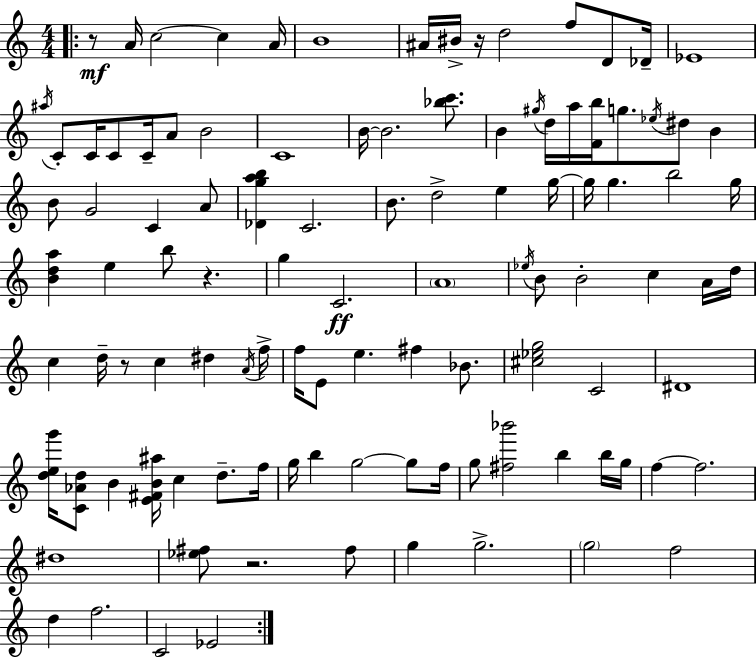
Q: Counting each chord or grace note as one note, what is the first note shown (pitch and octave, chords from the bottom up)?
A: A4